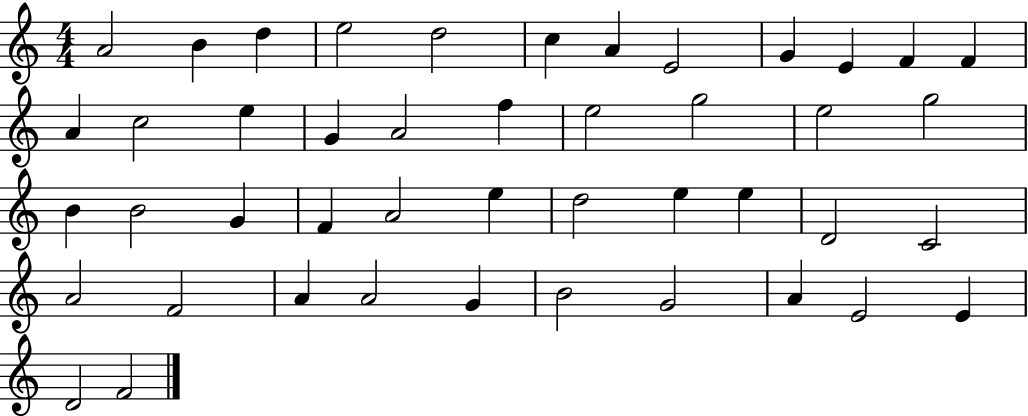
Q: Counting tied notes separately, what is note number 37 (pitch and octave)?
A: A4